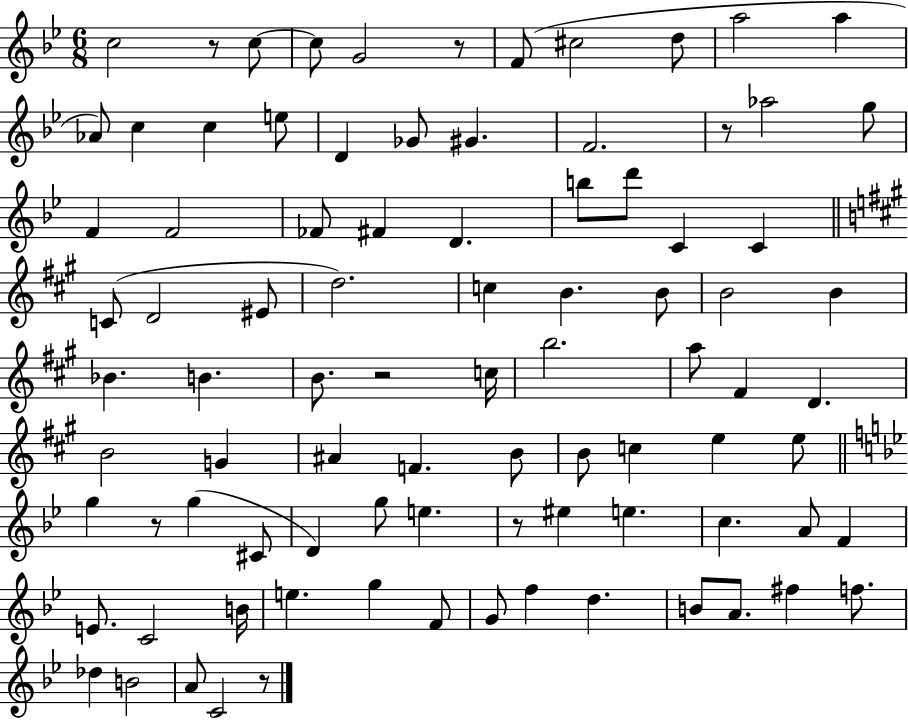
X:1
T:
M:6/8
L:1/8
K:Bb
c4 z c- | c G4 z | (F ^c4 d | a4 a2 |
_A) c2 c2 =e | D2 _G ^G3 | F6 | z _a4 g |
F2 F4 | _F ^F2 D3 | =b d' C2 C2 ||
K:A
(=C D4 ^E | d6) | =c2 B3 B | B4 B2 |
_B3 =B3 | B3/2 z4 =c/2 | b6 | a F2 D3 |
B4 =G2 | ^A2 =F3 B | B =c2 e2 e ||
K:Bb
g2 z (g2 ^C | D2) g =e3 | z ^e2 =e3 | c3 A F2 |
=E3/2 C4 =B/2 | =e3 g2 F | G f2 d3 | =B A3/2 ^f2 =f3/2 |
_d2 =B4 | A C4 z |]